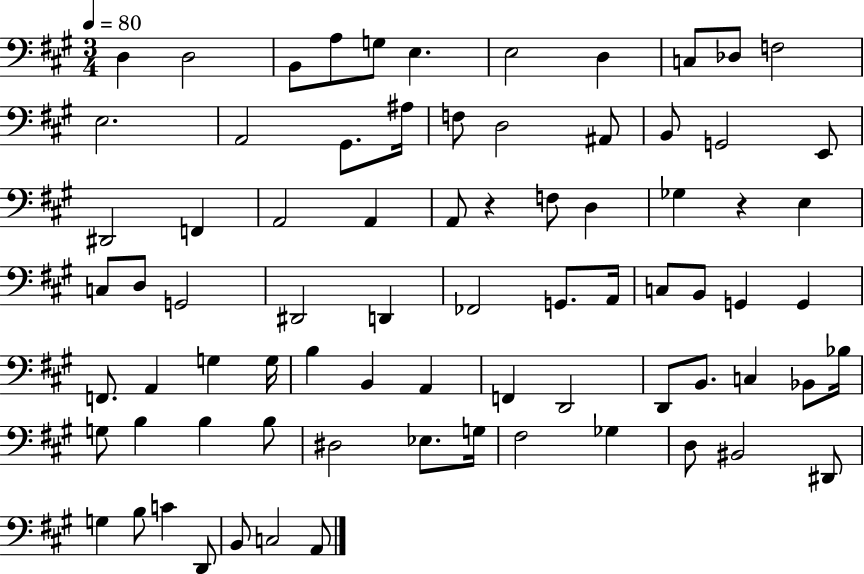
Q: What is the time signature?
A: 3/4